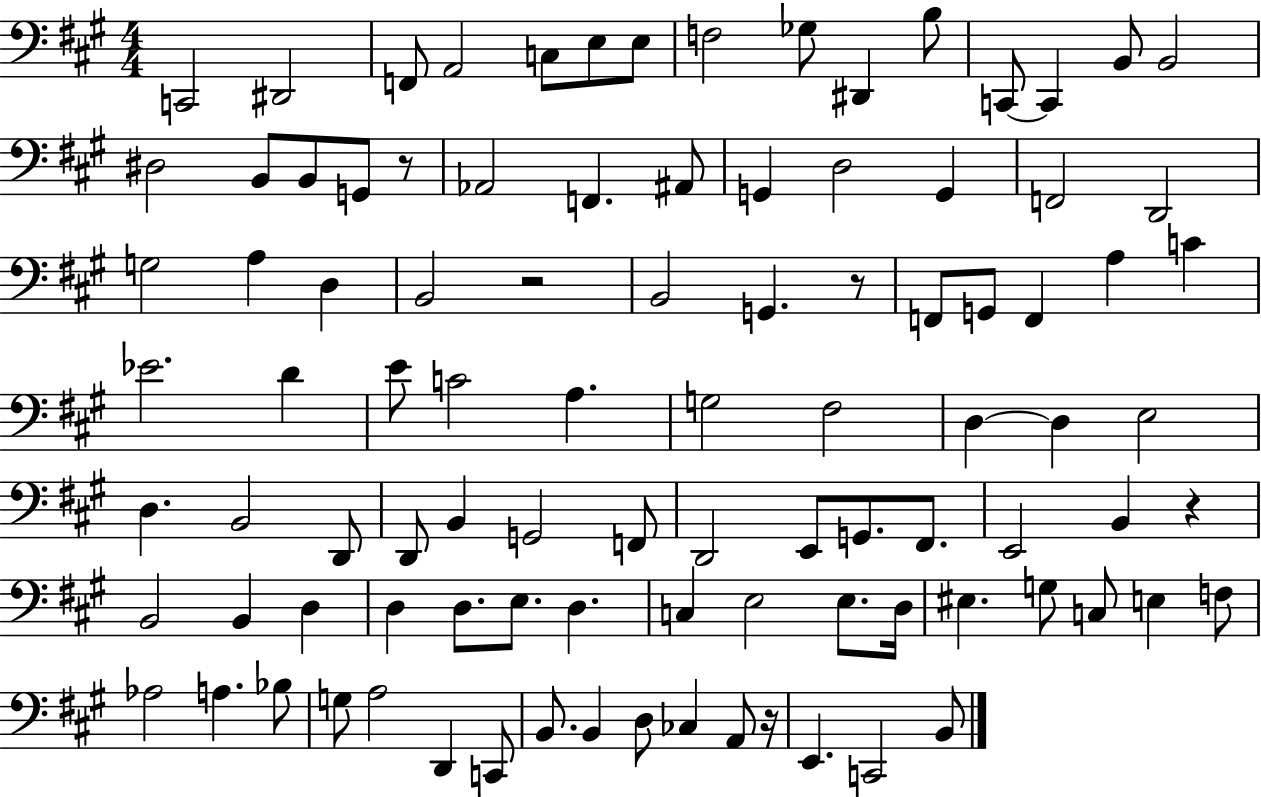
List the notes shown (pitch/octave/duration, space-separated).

C2/h D#2/h F2/e A2/h C3/e E3/e E3/e F3/h Gb3/e D#2/q B3/e C2/e C2/q B2/e B2/h D#3/h B2/e B2/e G2/e R/e Ab2/h F2/q. A#2/e G2/q D3/h G2/q F2/h D2/h G3/h A3/q D3/q B2/h R/h B2/h G2/q. R/e F2/e G2/e F2/q A3/q C4/q Eb4/h. D4/q E4/e C4/h A3/q. G3/h F#3/h D3/q D3/q E3/h D3/q. B2/h D2/e D2/e B2/q G2/h F2/e D2/h E2/e G2/e. F#2/e. E2/h B2/q R/q B2/h B2/q D3/q D3/q D3/e. E3/e. D3/q. C3/q E3/h E3/e. D3/s E#3/q. G3/e C3/e E3/q F3/e Ab3/h A3/q. Bb3/e G3/e A3/h D2/q C2/e B2/e. B2/q D3/e Cb3/q A2/e R/s E2/q. C2/h B2/e